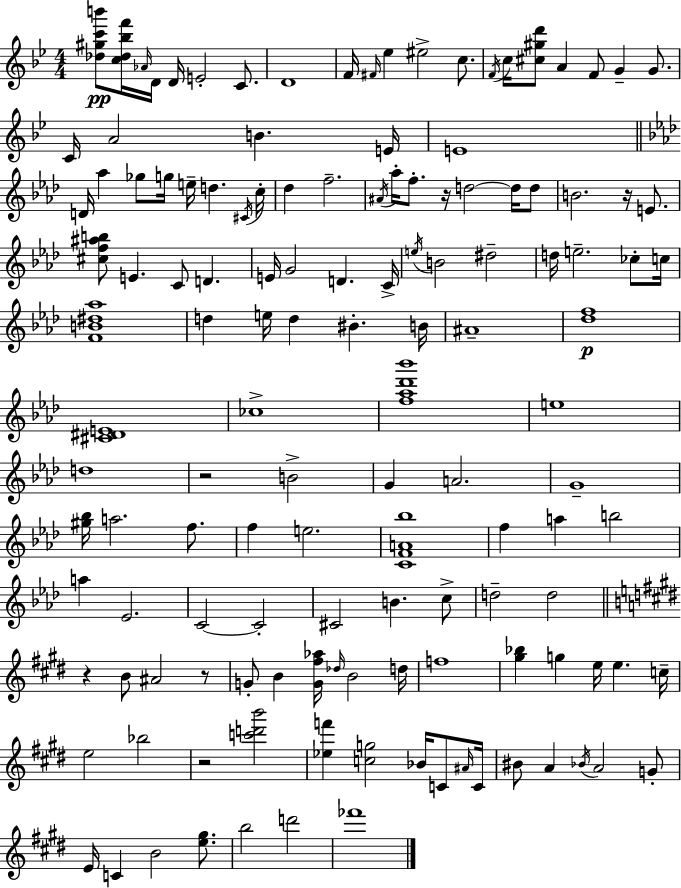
X:1
T:
M:4/4
L:1/8
K:Bb
!pp![_d^gc'=b'] [c_d_bf']/2 {_A/2} =D/2 =D/2 .=E4 C3/2 | D8 | F/2 {^F/2} e2 !accent!^e4 c3/2 | {/F/2} c/2 [^c^gd'] A2 F !tenuto!=G2 =G3/2 |
C/2 A4 =B3 =E/2 | =E8 ||
K:Ab
=D/2 a2 _g =g/2 !tenuto!=e/2 =d3 {/^C/2} .=c/2 | d2 !tenuto!f6 | {/^A/2} ._a/2 .f3/2 z/2 =d4- =d/2 =d | =B6 z/2 =E3/2 |
[^cf^a=b] =E3 =C =D3 | =E/2 G4 =D3 !accent!C/2 | {/=e/2} =B4 !tenuto!^d4 | =d/2 !tenuto!=e6 ._c =c/2 |
[F=B^da]8 | =d2 =e/2 =d2 .^B3 =B/2 | !tenuto!^A8 | !p![df]8 |
[^C^D=E]8 | !accent!_c8 | [fad'b']8 | =e8 |
=d8 | z4 !accent!=B4 | G2 =A6 | !tenuto!G8 |
[^gb]/2 =a6 f3/2 | f2 =e6 | [CF=Ab]8 | f2 =a2 =b4 |
=a2 E6 | C4- .C4 | ^C4 =B3 !accent!=c | !tenuto!=d4 =d4 ||
K:E
z2 B ^A4 z | .=G B2 [=Gf_a]/2 {_d/2} B4 =d/2 | =f8 | [g_b]2 =g2 e/2 e3 !tenuto!=c/2 |
e4 _b4 | z4 [=c'=d'b']4 | [_e=f']2 [=c=g]4 _B/2 =C {^A/2} =C/2 | ^B A2 {/_B/2} A4 .=G |
E/2 =C2 B4 [eg]3/2 | b4 =d'4 | _f'8 |]